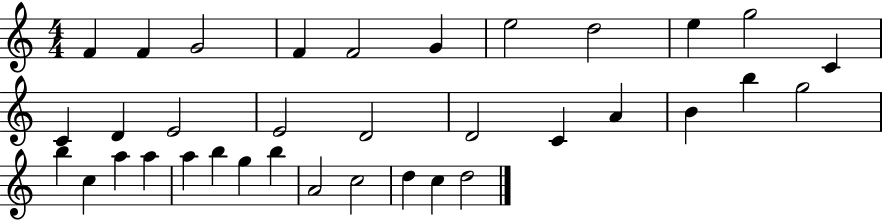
{
  \clef treble
  \numericTimeSignature
  \time 4/4
  \key c \major
  f'4 f'4 g'2 | f'4 f'2 g'4 | e''2 d''2 | e''4 g''2 c'4 | \break c'4 d'4 e'2 | e'2 d'2 | d'2 c'4 a'4 | b'4 b''4 g''2 | \break b''4 c''4 a''4 a''4 | a''4 b''4 g''4 b''4 | a'2 c''2 | d''4 c''4 d''2 | \break \bar "|."
}